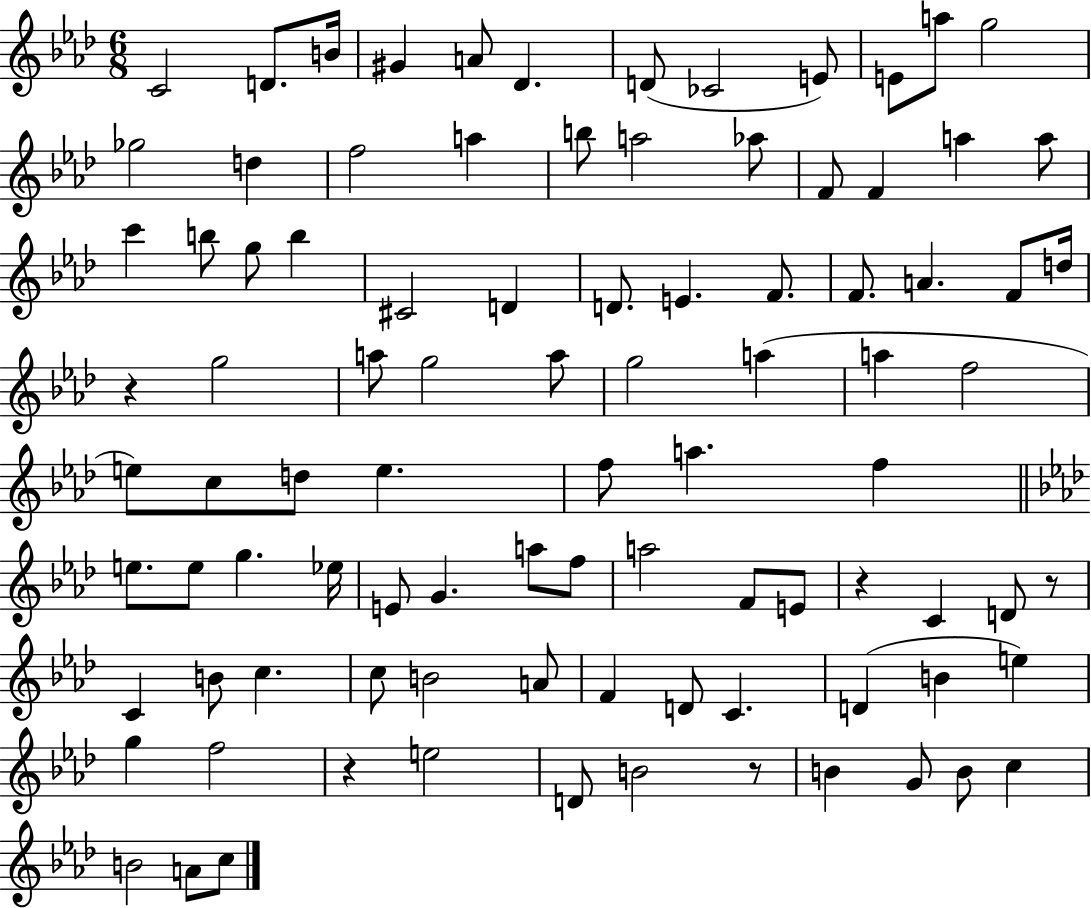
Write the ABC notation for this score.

X:1
T:
M:6/8
L:1/8
K:Ab
C4 =D3/2 =B/2 | ^G2 =A D3 | (=D _C4 =E) | =E =a g4 |
_g4 =d2 | f4 =a2 | =b =a4 _a | F F2 =a2 =a |
c'2 =b g =b2 | ^C4 =D2 | =D3/2 =E3 F3/2 | F3/2 =A3 F =d/2 |
z2 g4 | =a g4 =a | g4 (=a2 | =a2 f4 |
=e) c =d =e3 | f =a3 f2 ||
K:Fm
=e3/2 =e g3 _e/2 | =E G3 =a f | =a4 F =E | z2 C2 =D z |
C2 =B c3 | c =B4 =A | F2 =D C3 | (=D2 =B2 =e2) |
g2 f4 | z2 =e4 | =D =B4 z | =B2 G =B c2 |
=B4 =A c |]